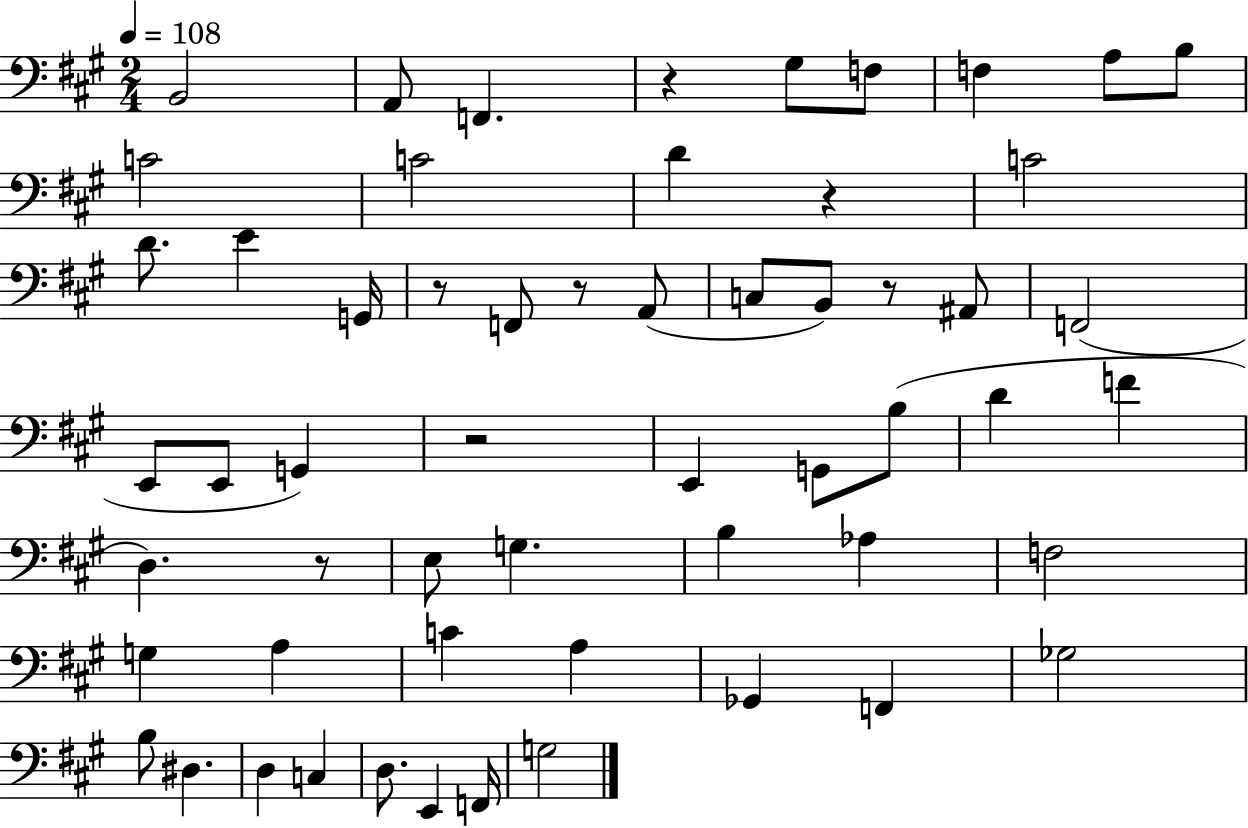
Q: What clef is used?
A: bass